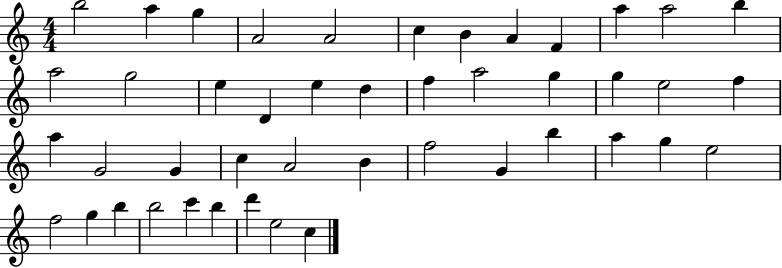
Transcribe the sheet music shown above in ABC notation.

X:1
T:
M:4/4
L:1/8
K:C
b4 a2 g2 | A4 A4 | c2 B2 A2 F2 | a2 a4 b2 |
a4 g4 | e2 D2 e2 d2 | f2 a4 g2 | g2 e4 f2 |
a2 G4 G2 | c2 A4 B2 | f4 G2 b2 | a2 g2 e4 |
f4 g2 b2 | b4 c'2 b2 | d'2 e4 c2 |]